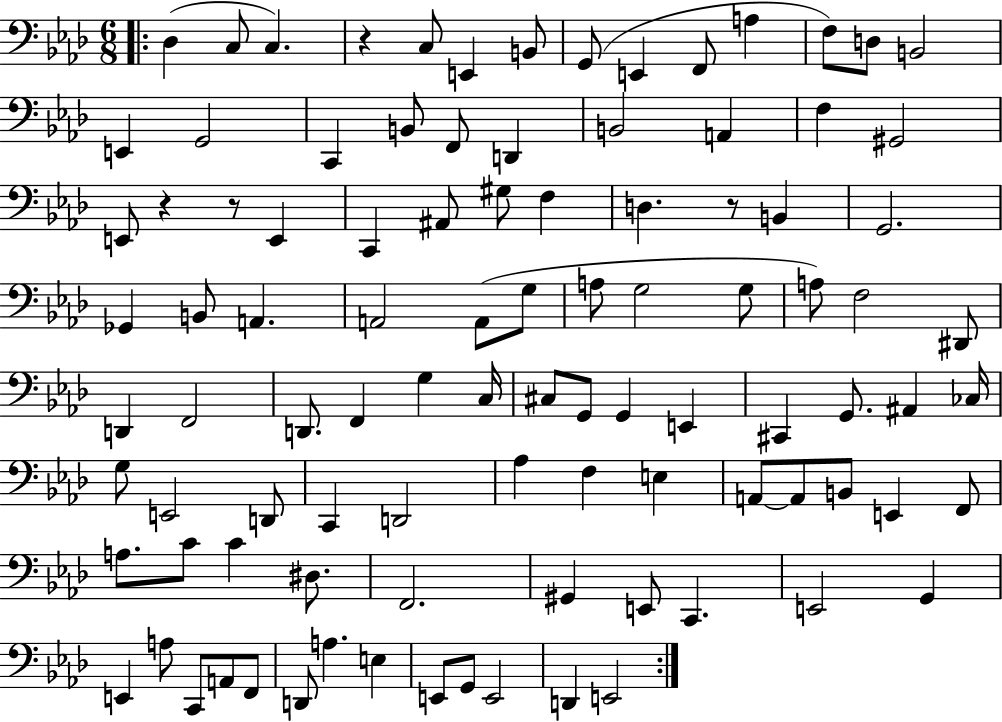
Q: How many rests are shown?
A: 4